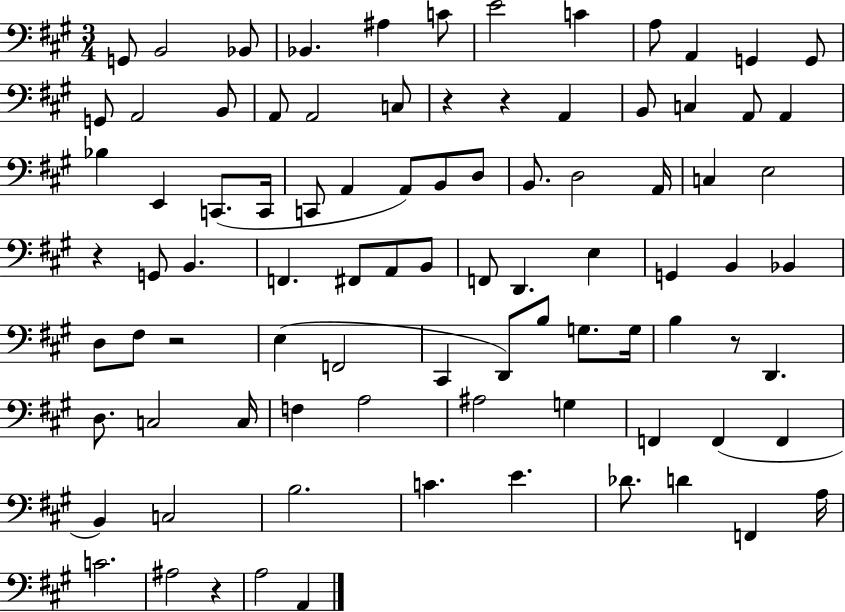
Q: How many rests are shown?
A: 6